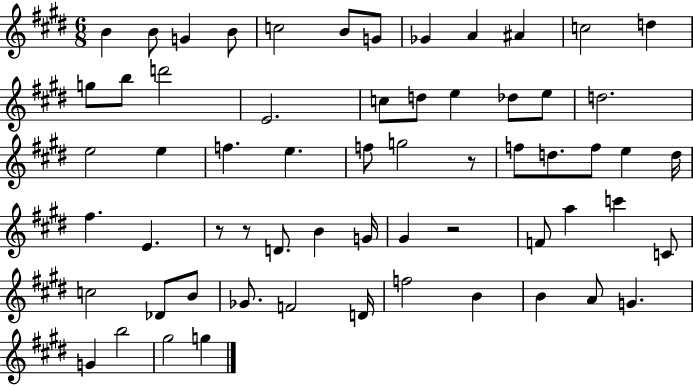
X:1
T:
M:6/8
L:1/8
K:E
B2 B =G2 B | =c4 B =G | _G2 A2 ^A2 | =c4 =d2 |
=g b =d'4 | E6 | =c =d e2 _d e | =d6 |
e4 e2 | =f3 e3 | =f =g4 z | =f =d3/2 =f e2 =d/2 |
f3 E3 | z z =D3/2 B2 =G/2 | G2 z4 | =F a2 =c'2 =C |
=c4 _D B | _G3/2 =F4 =D/2 | =f4 B2 | B2 A =G3 |
=G2 b4 | g4 =g2 |]